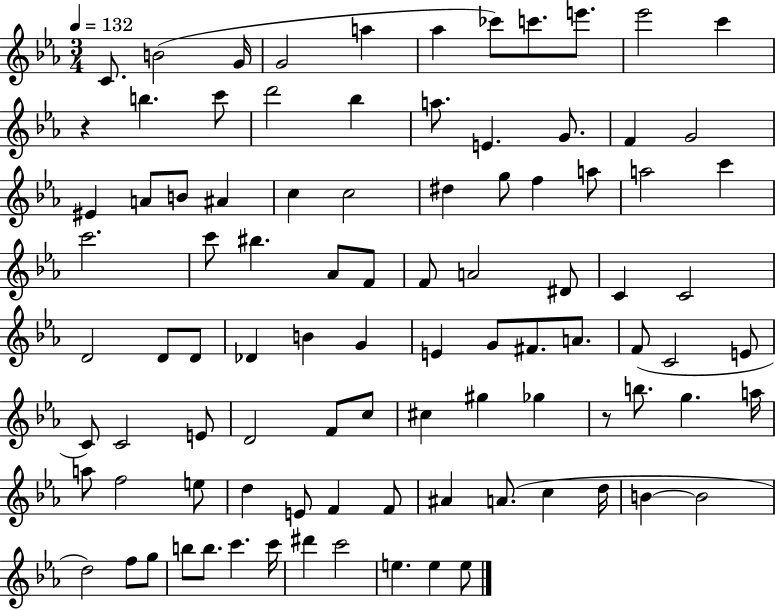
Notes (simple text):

C4/e. B4/h G4/s G4/h A5/q Ab5/q Cb6/e C6/e. E6/e. Eb6/h C6/q R/q B5/q. C6/e D6/h Bb5/q A5/e. E4/q. G4/e. F4/q G4/h E#4/q A4/e B4/e A#4/q C5/q C5/h D#5/q G5/e F5/q A5/e A5/h C6/q C6/h. C6/e B#5/q. Ab4/e F4/e F4/e A4/h D#4/e C4/q C4/h D4/h D4/e D4/e Db4/q B4/q G4/q E4/q G4/e F#4/e. A4/e. F4/e C4/h E4/e C4/e C4/h E4/e D4/h F4/e C5/e C#5/q G#5/q Gb5/q R/e B5/e. G5/q. A5/s A5/e F5/h E5/e D5/q E4/e F4/q F4/e A#4/q A4/e. C5/q D5/s B4/q B4/h D5/h F5/e G5/e B5/e B5/e. C6/q. C6/s D#6/q C6/h E5/q. E5/q E5/e